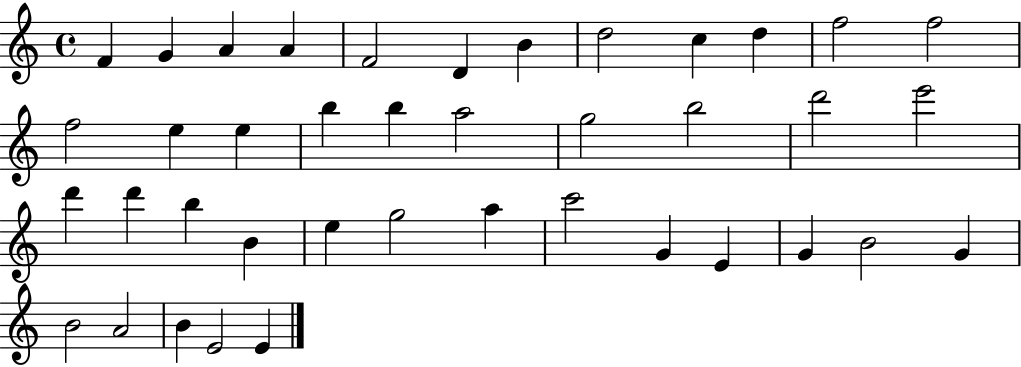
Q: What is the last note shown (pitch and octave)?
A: E4